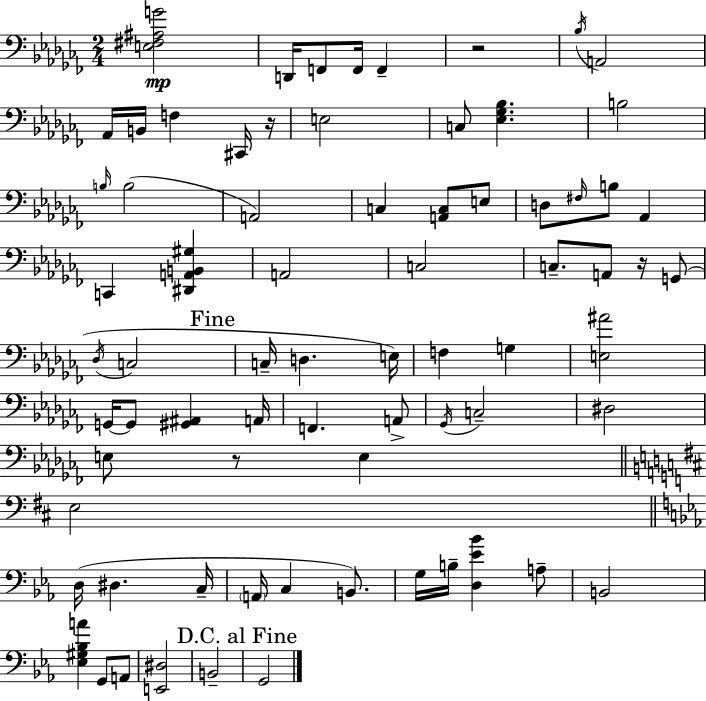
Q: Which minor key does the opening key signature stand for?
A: Ab minor